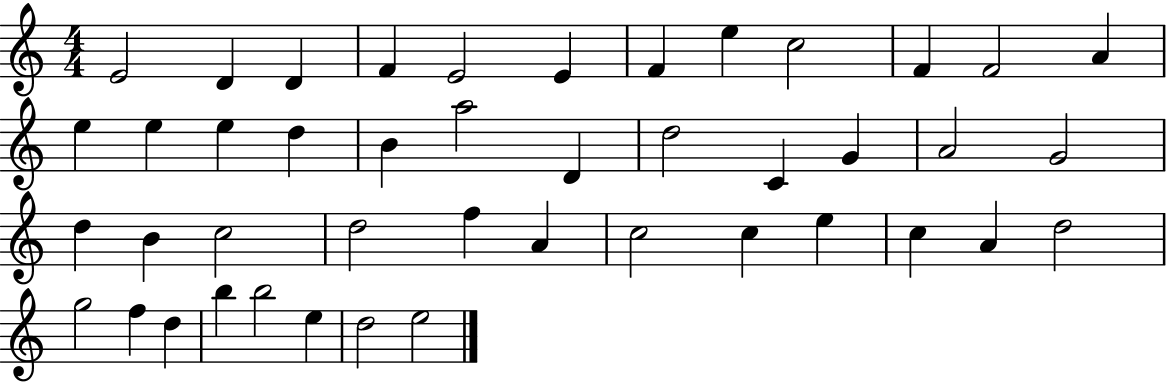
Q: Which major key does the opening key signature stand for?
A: C major